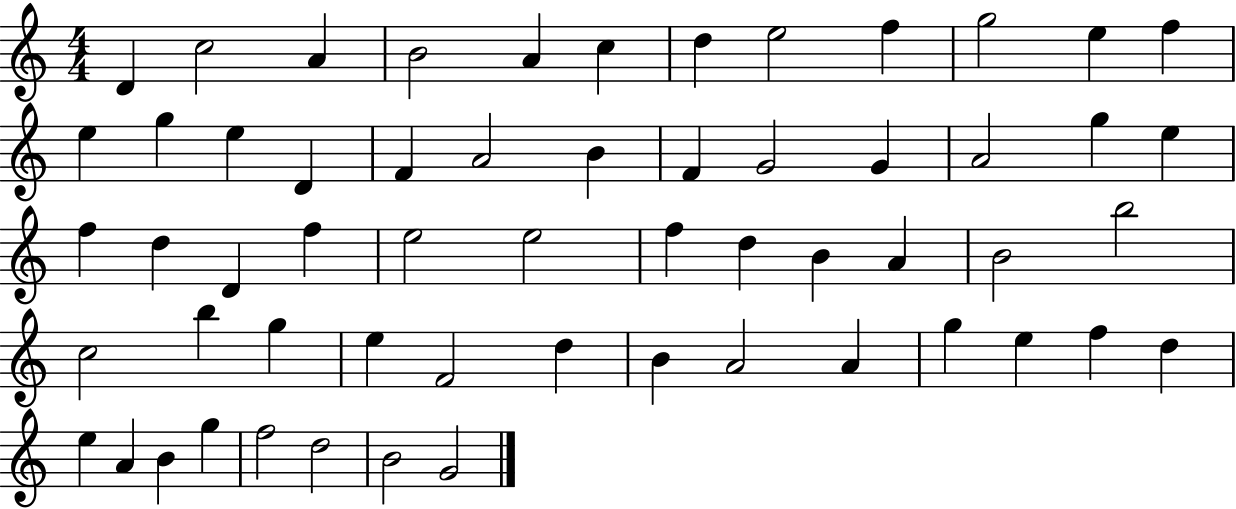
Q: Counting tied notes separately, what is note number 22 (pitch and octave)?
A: G4